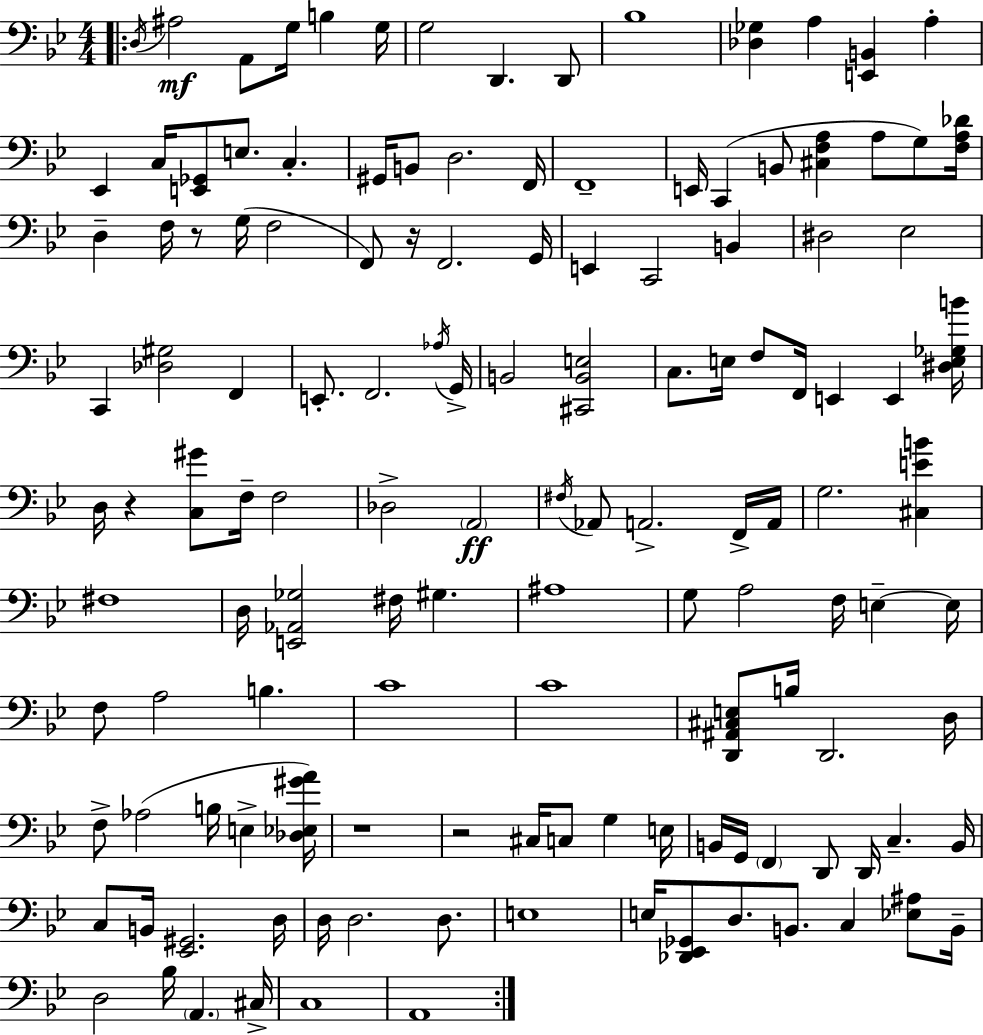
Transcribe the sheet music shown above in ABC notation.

X:1
T:
M:4/4
L:1/8
K:Gm clef=bass
|: {/D,/2} !mf!^A,4 =A,, G,/2 =B,2 G,/2 | G,4 D,,3 D,, | B,8 | [_D,_G,]2 A,2 [=E,,=B,,]2 .A,2 |
E,,2 C,/2 [=E,,_G,,] =E,3/2 .C,3 | ^G,,/2 =B,, D,6 F,,/2 | !tenuto!F,,8 | =E,,/2 (C,,2 =B,, [^C,F,A,]2 A, G,) [F,A,_D]/2 |
!tenuto!D,2 F,/2 z (G,/2 F,4 | F,,) z/2 F,,6 G,,/2 | =E,,2 C,,4 =B,,2 | ^D,4 E,4 |
C,,2 [_D,^G,]4 F,,2 | .=E,,3/2 F,,6 {/_A,/2} !accent!G,,/2 | =B,,4 [^C,,=B,,=E,]4 | C,3/2 =E,/2 F, F,,/2 =E,,2 =E,,2 [^D,=E,_G,=B]/2 |
D,/2 z2 [C,^G] !tenuto!F,/2 F,4 | !accent!_D,4 !ff!A,,4 | {/^F,/2} _A,, !accent!=A,,6 !accent!=F,,/2 =A,,/2 | G,6 [^C,=E=B]2 |
^F,8 | D,/2 [=E,,_A,,_G,]4 ^F,/2 ^G,3 | ^A,8 | G, A,4 F,/2 !tenuto!=E,2- =E,/2 |
F, A,4 =B,3 | C8 | C8 | [D,,^A,,^C,=E,] =B,/2 D,,6 D,/2 |
!accent!F, (_A,4 =B,/2 !accent!=E,2 [_D,_E,^G=A]/2) | z8 | z4 ^C,/2 =C, G,2 =E,/2 | =B,,/2 G,,/2 F,,2 D,, D,,/2 !tenuto!C,3 =B,,/2 |
C, =B,,/2 [E,,^G,,]6 D,/2 | D,/2 D,6 D,3/2 | =E,8 | =E,/2 [_D,,_E,,_G,,] =D,3/2 =B,,3/2 C,2 [_E,^A,] !tenuto!=B,,/2 |
D,4 B,/2 A,,3 !accent!^C,/2 | C,8 | A,,8 :|